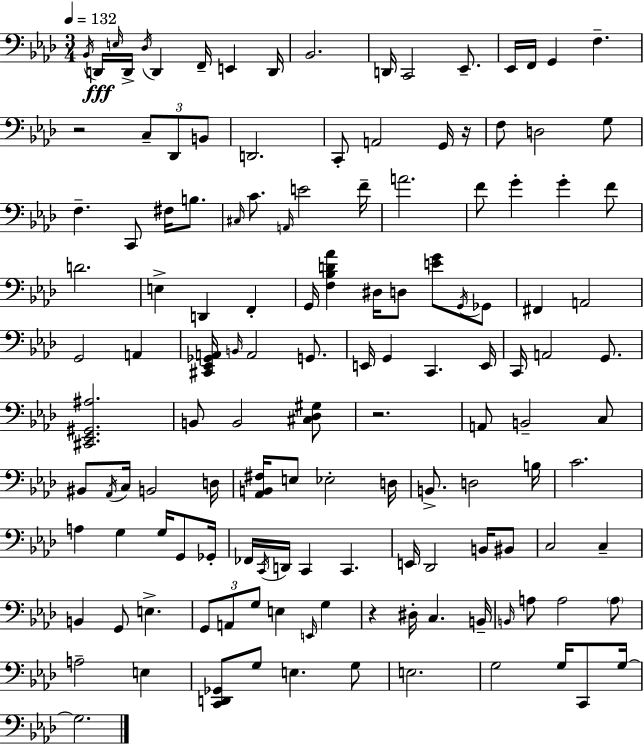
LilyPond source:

{
  \clef bass
  \numericTimeSignature
  \time 3/4
  \key aes \major
  \tempo 4 = 132
  \acciaccatura { bes,16 }\fff d,16 \grace { e16 } d,16-> \acciaccatura { des16 } d,4 f,16-- e,4 d,16 | bes,2. | d,16 c,2 ees,8.-- | ees,16 f,16 g,4 f4.-- | \break r2 \tuplet 3/2 { c8-- des,8 b,8 } | d,2. | c,8-. a,2 g,16 r16 | f8 d2 g8 | \break f4.-- c,8 fis16 b8. | \grace { cis16 } c'8. \grace { a,16 } e'2 f'16-- | a'2. | f'8 g'4-. g'4-. f'8 | \break d'2. | e4-> d,4 f,4-. | g,16 <f bes d' aes'>4 dis16 d8 <e' g'>8 \acciaccatura { g,16 } ges,8 | fis,4 a,2 | \break g,2 a,4 | <cis, ees, ges, a,>16 \grace { b,16 } a,2 g,8. | e,16 g,4 c,4. e,16 | c,16 a,2 g,8. | \break <cis, ees, gis, ais>2. | b,8 b,2 <cis des gis>8 | r2. | a,8 b,2-- c8 | \break bis,8 \acciaccatura { aes,16 } c16 b,2 d16 | <aes, b, fis>16 e8 ees2-. d16 | b,8.-> d2 b16 | c'2. | \break a4 g4 g16 g,8 ges,16-. | fes,16 \acciaccatura { c,16 } d,16 c,4 c,4. | e,16 des,2 b,16 bis,8 | c2 c4-- | \break b,4 g,8 e4.-> | \tuplet 3/2 { g,8 a,8 g8 } e4 \grace { e,16 } g4 | r4 dis16-. c4. b,16-- | \grace { b,16 } a8 a2 \parenthesize a8 | \break a2-- e4 | <c, d, ges,>8 g8 e4. g8 | e2. | g2 g16 c,8 g16~ | \break g2. | \bar "|."
}